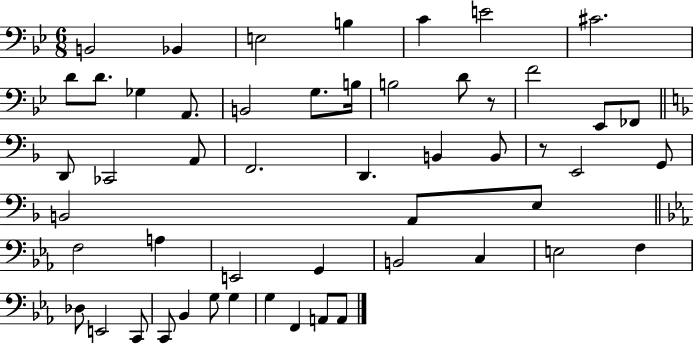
B2/h Bb2/q E3/h B3/q C4/q E4/h C#4/h. D4/e D4/e. Gb3/q A2/e. B2/h G3/e. B3/s B3/h D4/e R/e F4/h Eb2/e Fb2/e D2/e Cb2/h A2/e F2/h. D2/q. B2/q B2/e R/e E2/h G2/e B2/h A2/e E3/e F3/h A3/q E2/h G2/q B2/h C3/q E3/h F3/q Db3/e E2/h C2/e C2/e Bb2/q G3/e G3/q G3/q F2/q A2/e A2/e